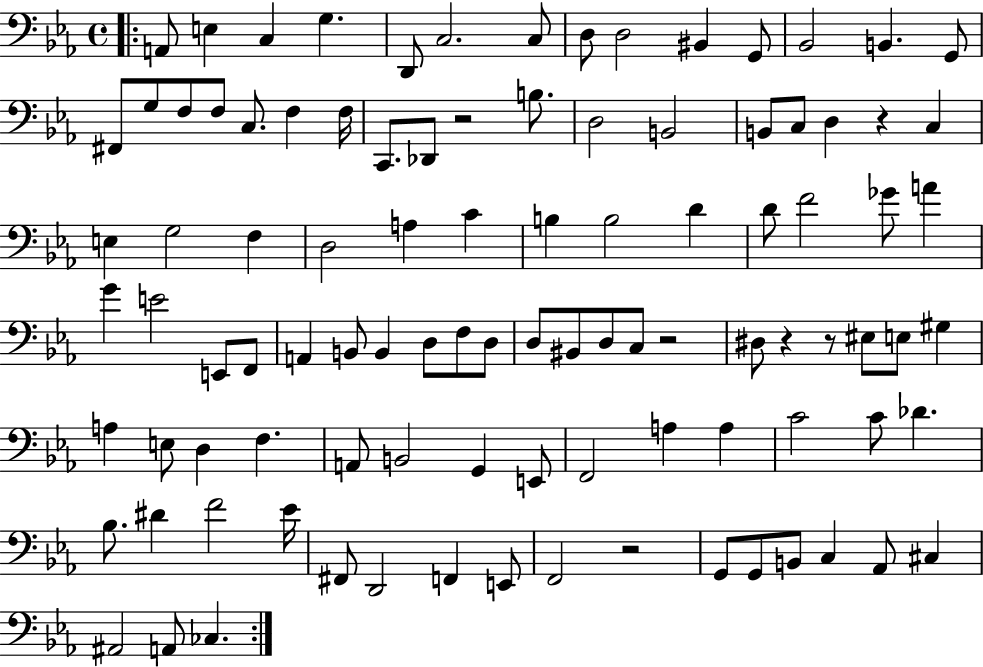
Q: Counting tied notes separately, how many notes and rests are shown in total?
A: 99